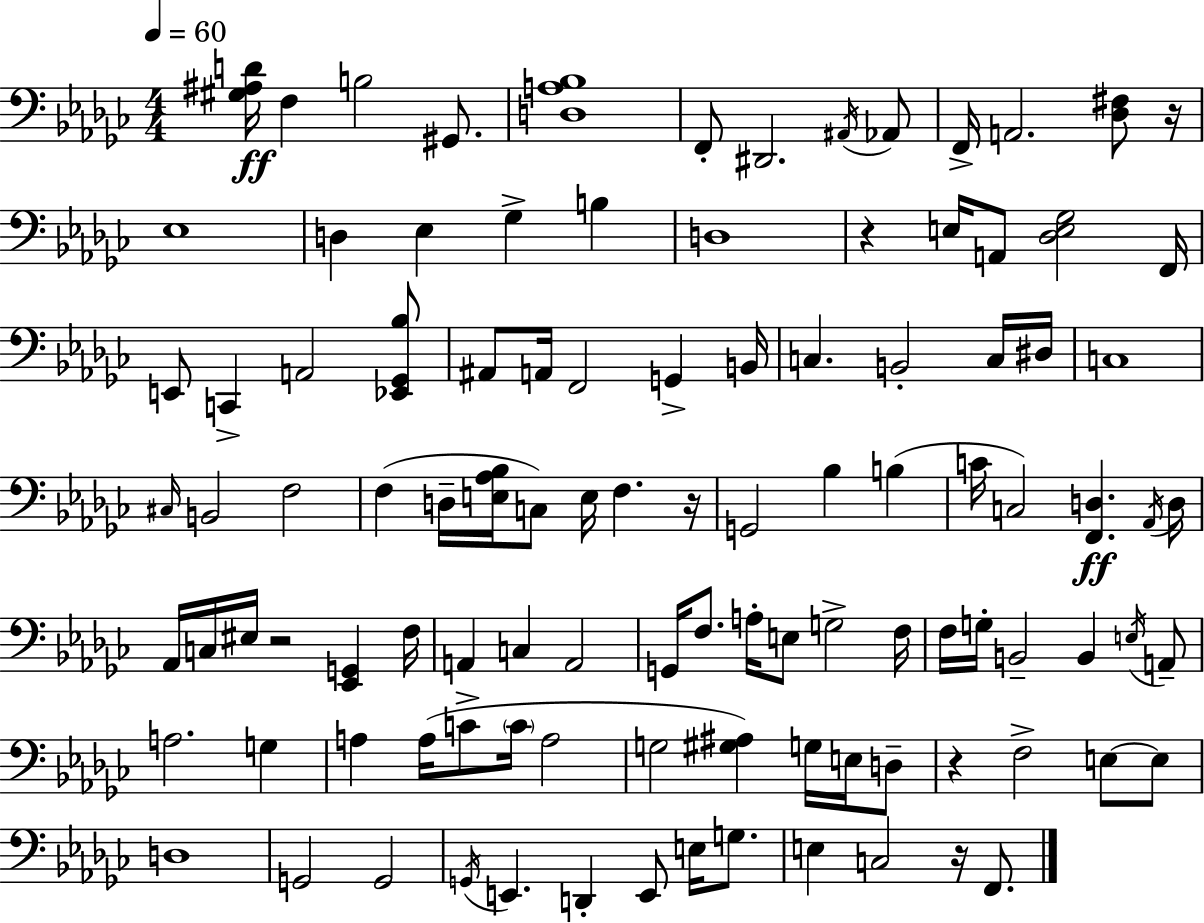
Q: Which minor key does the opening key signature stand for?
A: Eb minor